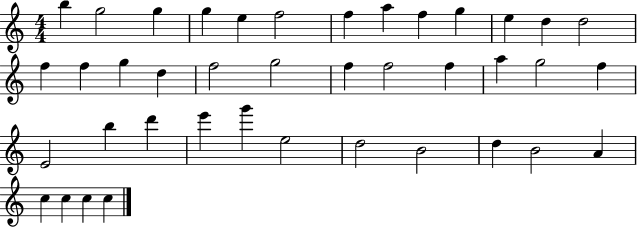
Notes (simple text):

B5/q G5/h G5/q G5/q E5/q F5/h F5/q A5/q F5/q G5/q E5/q D5/q D5/h F5/q F5/q G5/q D5/q F5/h G5/h F5/q F5/h F5/q A5/q G5/h F5/q E4/h B5/q D6/q E6/q G6/q E5/h D5/h B4/h D5/q B4/h A4/q C5/q C5/q C5/q C5/q